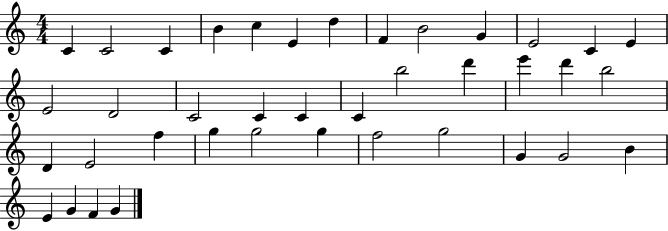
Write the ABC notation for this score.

X:1
T:
M:4/4
L:1/8
K:C
C2 C4 C2 | B2 c2 E2 d2 | F2 B4 G2 | E4 C2 E2 |
E4 D4 | C4 C2 C2 | C2 b4 d'2 | e'2 d'2 b4 |
D2 E4 f2 | g2 g4 g2 | f4 g4 | G2 G4 B2 |
E2 G2 F2 G2 |]